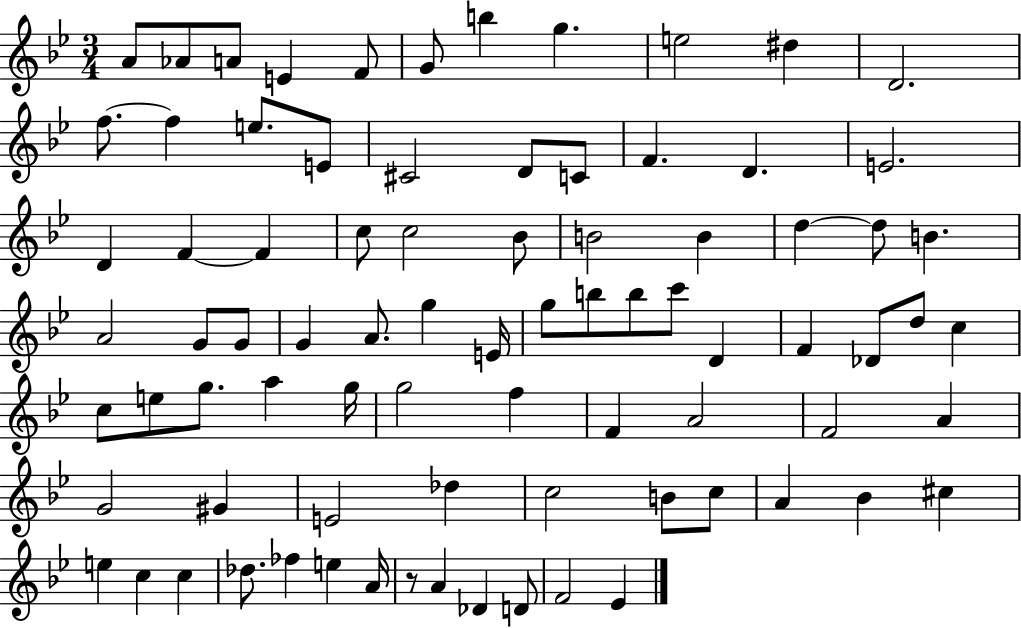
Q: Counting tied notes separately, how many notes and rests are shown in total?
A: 82